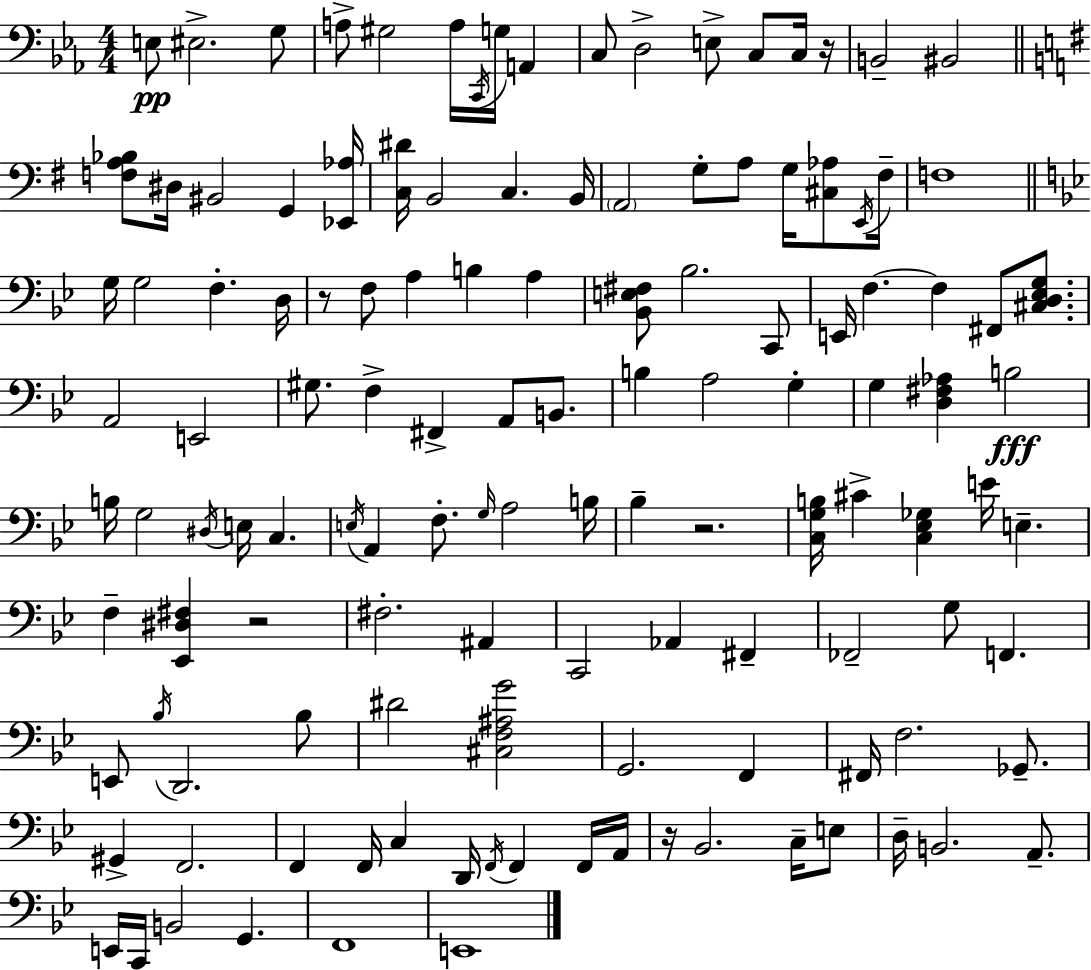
{
  \clef bass
  \numericTimeSignature
  \time 4/4
  \key c \minor
  e8\pp eis2.-> g8 | a8-> gis2 a16 \acciaccatura { c,16 } g16 a,4 | c8 d2-> e8-> c8 c16 r16 | b,2-- bis,2 | \break \bar "||" \break \key g \major <f a bes>8 dis16 bis,2 g,4 <ees, aes>16 | <c dis'>16 b,2 c4. b,16 | \parenthesize a,2 g8-. a8 g16 <cis aes>8 \acciaccatura { e,16 } fis16-- | f1 | \break \bar "||" \break \key bes \major g16 g2 f4.-. d16 | r8 f8 a4 b4 a4 | <bes, e fis>8 bes2. c,8 | e,16 f4.~ f4 fis,8 <cis d ees g>8. | \break a,2 e,2 | gis8. f4-> fis,4-> a,8 b,8. | b4 a2 g4-. | g4 <d fis aes>4 b2\fff | \break b16 g2 \acciaccatura { dis16 } e16 c4. | \acciaccatura { e16 } a,4 f8.-. \grace { g16 } a2 b16 | bes4-- r2. | <c g b>16 cis'4-> <c ees ges>4 e'16 e4.-- | \break f4-- <ees, dis fis>4 r2 | fis2.-. ais,4 | c,2 aes,4 fis,4-- | fes,2-- g8 f,4. | \break e,8 \acciaccatura { bes16 } d,2. bes8 | dis'2 <cis f ais g'>2 | g,2. f,4 | fis,16 f2. ges,8.-- | \break gis,4-> f,2. | f,4 f,16 c4 d,16 \acciaccatura { f,16 } f,4 f,16 a,16 | r16 bes,2. c16-- e8 | d16-- b,2. a,8.-- | \break e,16 c,16 b,2 g,4. | f,1 | e,1 | \bar "|."
}